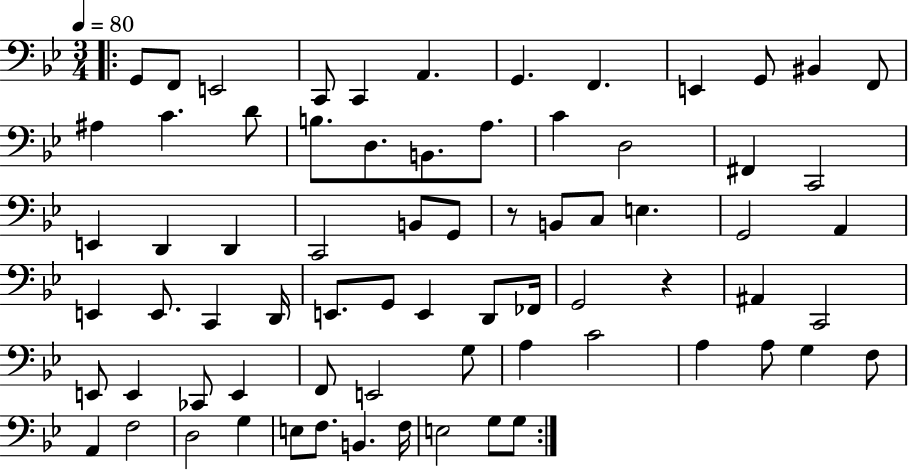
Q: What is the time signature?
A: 3/4